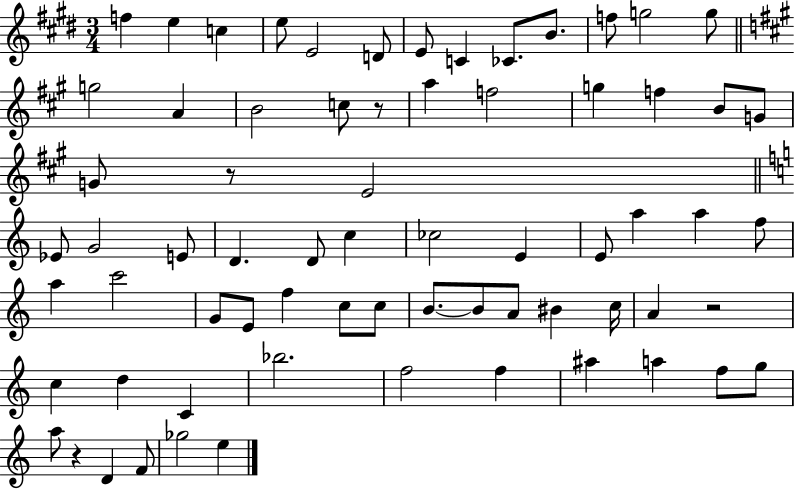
{
  \clef treble
  \numericTimeSignature
  \time 3/4
  \key e \major
  f''4 e''4 c''4 | e''8 e'2 d'8 | e'8 c'4 ces'8. b'8. | f''8 g''2 g''8 | \break \bar "||" \break \key a \major g''2 a'4 | b'2 c''8 r8 | a''4 f''2 | g''4 f''4 b'8 g'8 | \break g'8 r8 e'2 | \bar "||" \break \key c \major ees'8 g'2 e'8 | d'4. d'8 c''4 | ces''2 e'4 | e'8 a''4 a''4 f''8 | \break a''4 c'''2 | g'8 e'8 f''4 c''8 c''8 | b'8.~ b'8 a'8 bis'4 c''16 | a'4 r2 | \break c''4 d''4 c'4 | bes''2. | f''2 f''4 | ais''4 a''4 f''8 g''8 | \break a''8 r4 d'4 f'8 | ges''2 e''4 | \bar "|."
}